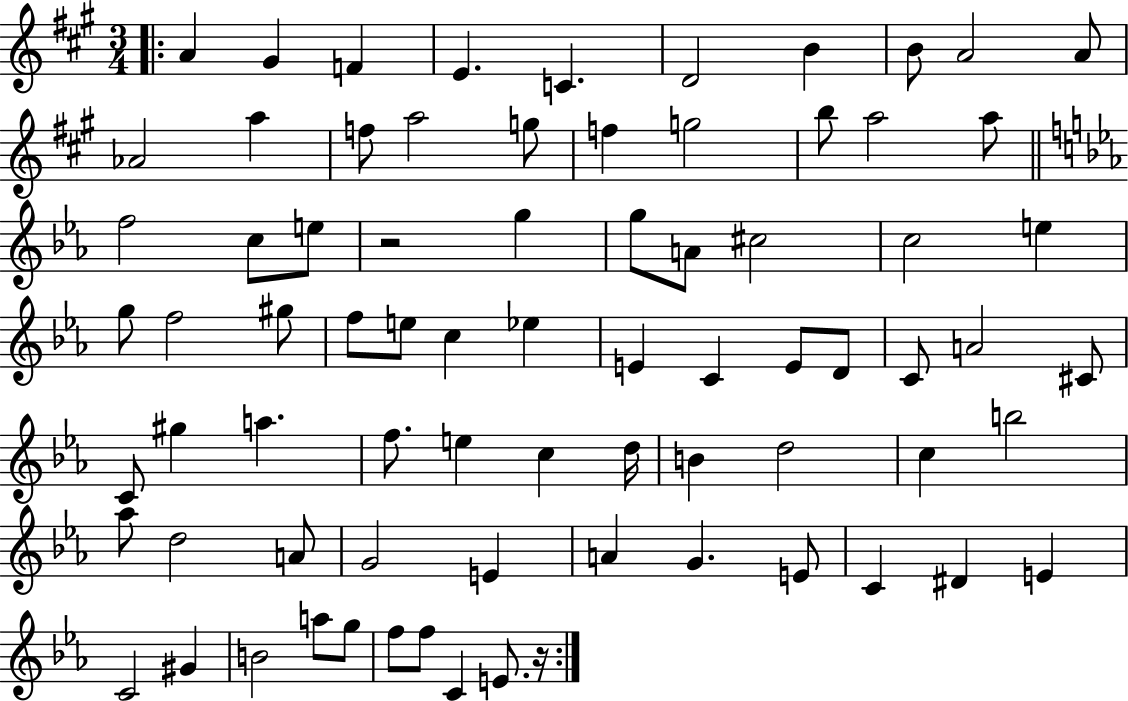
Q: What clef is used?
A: treble